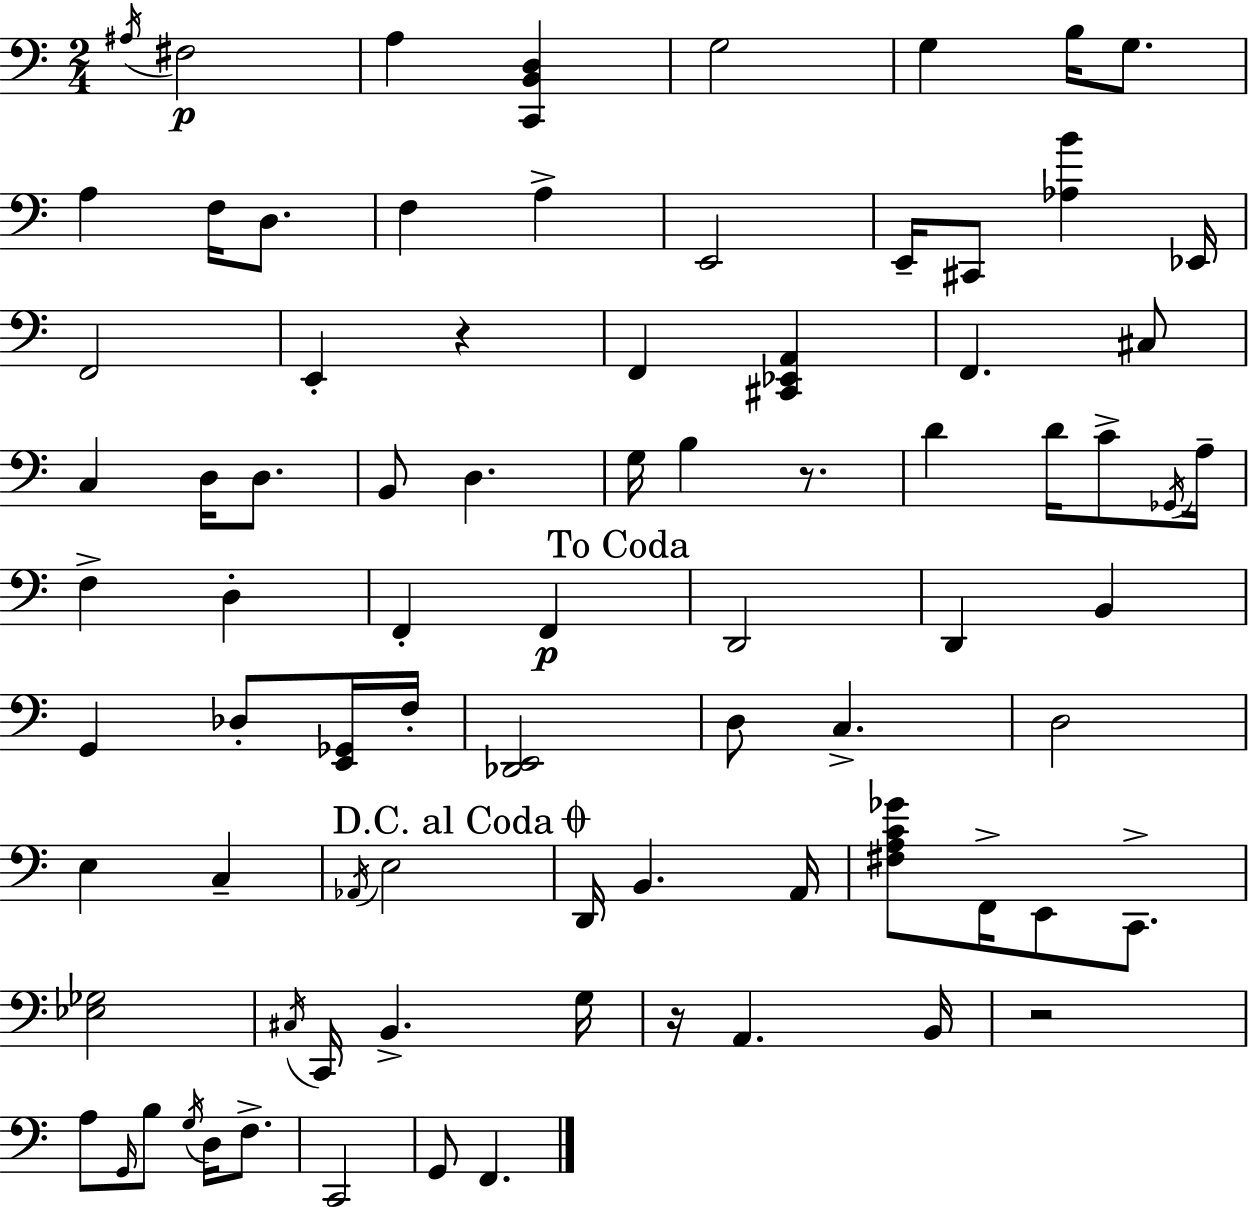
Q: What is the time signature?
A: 2/4